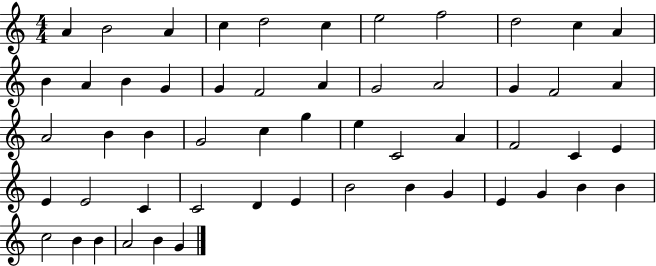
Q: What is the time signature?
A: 4/4